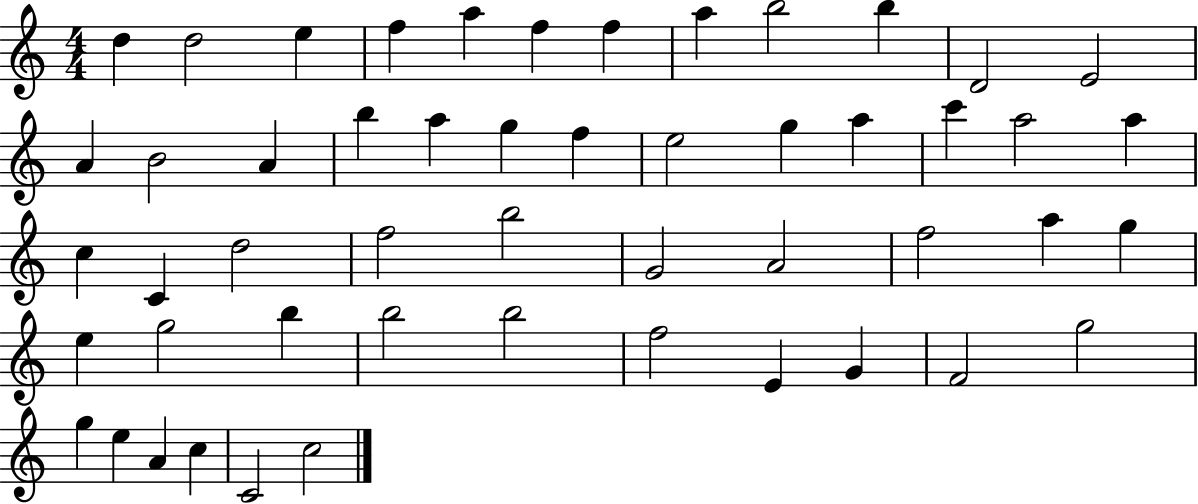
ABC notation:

X:1
T:
M:4/4
L:1/8
K:C
d2 d4 e2 | f2 a2 f2 f2 | a2 b4 b2 | D4 E4 |
A2 B4 A2 | b2 a2 g2 f2 | e4 g2 a2 | c'2 a4 a2 |
c2 C2 d4 | f4 b4 | G4 A4 | f4 a2 g2 |
e2 g4 b2 | b4 b4 | f4 E2 G2 | F4 g4 |
g2 e2 A2 c2 | C4 c4 |]